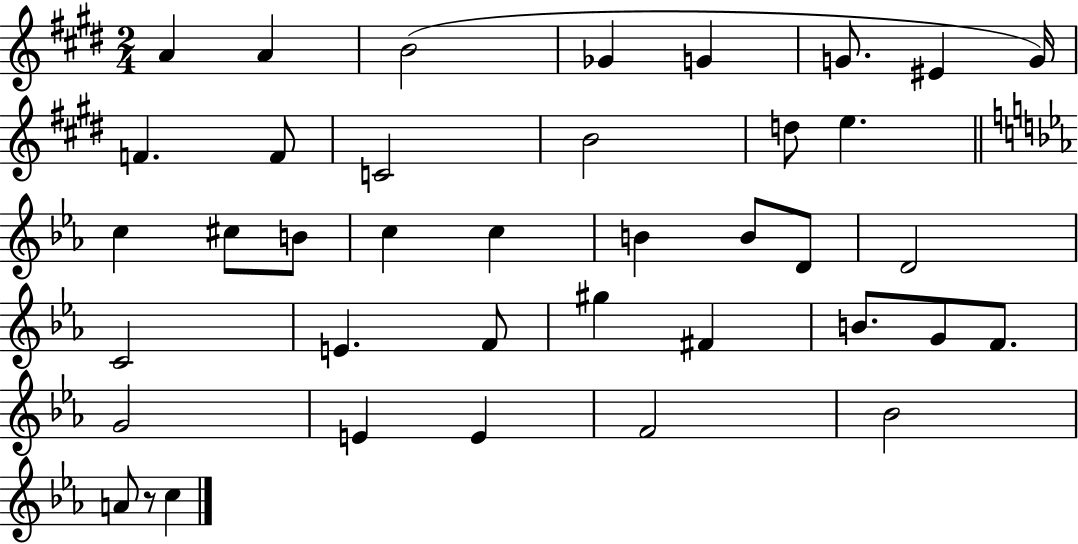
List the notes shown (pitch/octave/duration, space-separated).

A4/q A4/q B4/h Gb4/q G4/q G4/e. E#4/q G4/s F4/q. F4/e C4/h B4/h D5/e E5/q. C5/q C#5/e B4/e C5/q C5/q B4/q B4/e D4/e D4/h C4/h E4/q. F4/e G#5/q F#4/q B4/e. G4/e F4/e. G4/h E4/q E4/q F4/h Bb4/h A4/e R/e C5/q